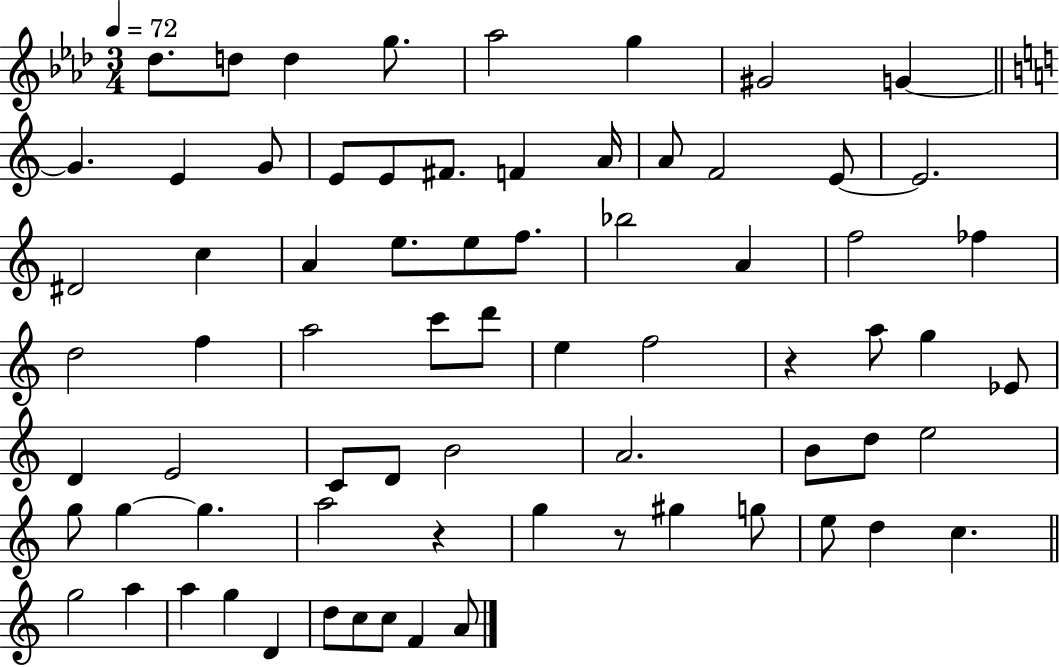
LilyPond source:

{
  \clef treble
  \numericTimeSignature
  \time 3/4
  \key aes \major
  \tempo 4 = 72
  des''8. d''8 d''4 g''8. | aes''2 g''4 | gis'2 g'4~ | \bar "||" \break \key a \minor g'4. e'4 g'8 | e'8 e'8 fis'8. f'4 a'16 | a'8 f'2 e'8~ | e'2. | \break dis'2 c''4 | a'4 e''8. e''8 f''8. | bes''2 a'4 | f''2 fes''4 | \break d''2 f''4 | a''2 c'''8 d'''8 | e''4 f''2 | r4 a''8 g''4 ees'8 | \break d'4 e'2 | c'8 d'8 b'2 | a'2. | b'8 d''8 e''2 | \break g''8 g''4~ g''4. | a''2 r4 | g''4 r8 gis''4 g''8 | e''8 d''4 c''4. | \break \bar "||" \break \key c \major g''2 a''4 | a''4 g''4 d'4 | d''8 c''8 c''8 f'4 a'8 | \bar "|."
}